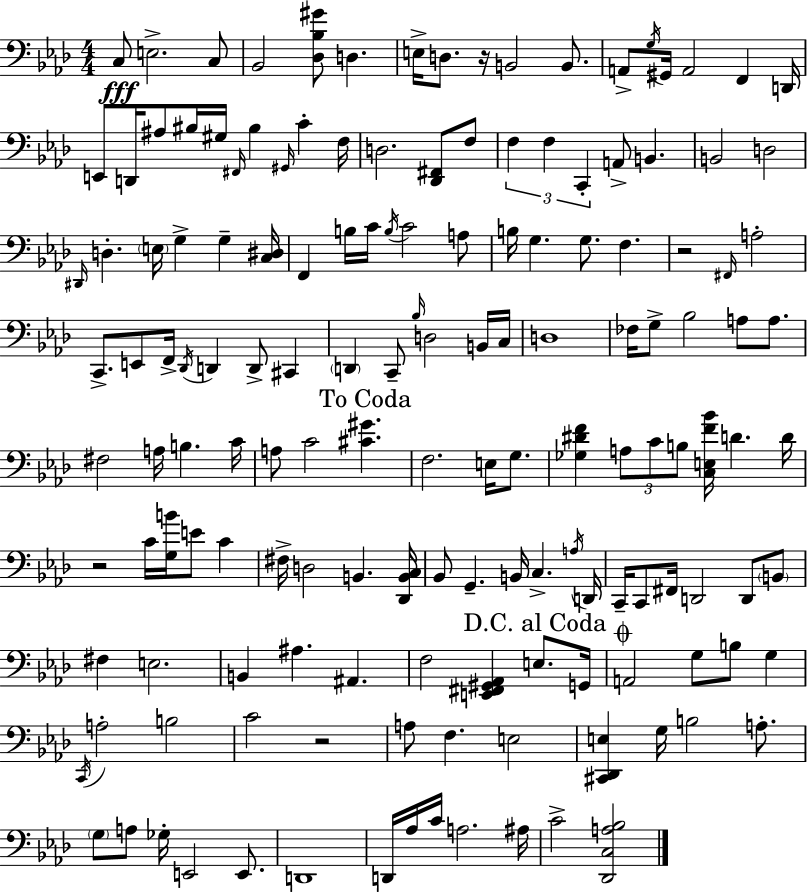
C3/e E3/h. C3/e Bb2/h [Db3,Bb3,G#4]/e D3/q. E3/s D3/e. R/s B2/h B2/e. A2/e {G3/s} G#2/s A2/h F2/q D2/s E2/e D2/s A#3/e B#3/s G#3/s {F#2/s} B#3/q {G#2/s} C4/q F3/s D3/h. [Db2,F#2]/e F3/e 3(F3/q F3/q C2/q) A2/e B2/q. B2/h D3/h {D#2/s} D3/q. E3/s G3/q G3/q [C3,D#3]/s F2/q B3/s C4/s {B3/s} C4/h A3/e B3/s G3/q. G3/e. F3/q. R/h {F#2/s} A3/h C2/e. E2/e F2/s {Db2/s} D2/q D2/e C#2/q D2/q C2/e {Bb3/s} D3/h B2/s C3/s D3/w Fb3/s G3/e Bb3/h A3/e A3/e. F#3/h A3/s B3/q. C4/s A3/e C4/h [C#4,G#4]/q. F3/h. E3/s G3/e. [Gb3,D#4,F4]/q 3(A3/e C4/e B3/e) [C3,E3,F4,Bb4]/s D4/q. D4/s R/h C4/s [G3,B4]/s E4/e C4/q F#3/s D3/h B2/q. [Db2,B2,C3]/s Bb2/e G2/q. B2/s C3/q. {A3/s} D2/s C2/s C2/e F#2/s D2/h D2/e B2/e F#3/q E3/h. B2/q A#3/q. A#2/q. F3/h [E2,F#2,G#2,Ab2]/q E3/e. G2/s A2/h G3/e B3/e G3/q {C2/s} A3/h B3/h C4/h R/h A3/e F3/q. E3/h [C#2,Db2,E3]/q G3/s B3/h A3/e. G3/e A3/e Gb3/s E2/h E2/e. D2/w D2/s Ab3/s C4/s A3/h. A#3/s C4/h [Db2,C3,A3,Bb3]/h